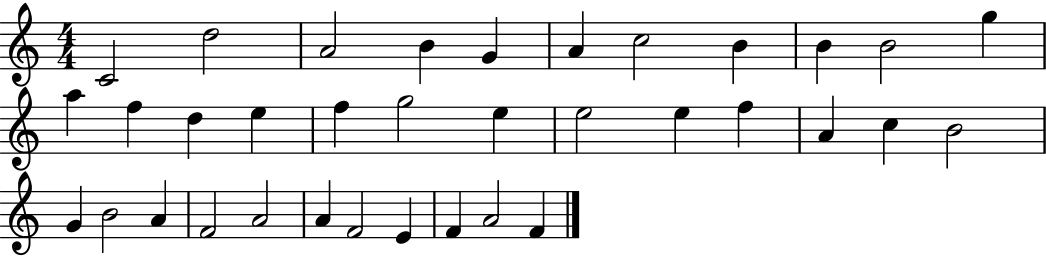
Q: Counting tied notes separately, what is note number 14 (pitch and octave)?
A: D5